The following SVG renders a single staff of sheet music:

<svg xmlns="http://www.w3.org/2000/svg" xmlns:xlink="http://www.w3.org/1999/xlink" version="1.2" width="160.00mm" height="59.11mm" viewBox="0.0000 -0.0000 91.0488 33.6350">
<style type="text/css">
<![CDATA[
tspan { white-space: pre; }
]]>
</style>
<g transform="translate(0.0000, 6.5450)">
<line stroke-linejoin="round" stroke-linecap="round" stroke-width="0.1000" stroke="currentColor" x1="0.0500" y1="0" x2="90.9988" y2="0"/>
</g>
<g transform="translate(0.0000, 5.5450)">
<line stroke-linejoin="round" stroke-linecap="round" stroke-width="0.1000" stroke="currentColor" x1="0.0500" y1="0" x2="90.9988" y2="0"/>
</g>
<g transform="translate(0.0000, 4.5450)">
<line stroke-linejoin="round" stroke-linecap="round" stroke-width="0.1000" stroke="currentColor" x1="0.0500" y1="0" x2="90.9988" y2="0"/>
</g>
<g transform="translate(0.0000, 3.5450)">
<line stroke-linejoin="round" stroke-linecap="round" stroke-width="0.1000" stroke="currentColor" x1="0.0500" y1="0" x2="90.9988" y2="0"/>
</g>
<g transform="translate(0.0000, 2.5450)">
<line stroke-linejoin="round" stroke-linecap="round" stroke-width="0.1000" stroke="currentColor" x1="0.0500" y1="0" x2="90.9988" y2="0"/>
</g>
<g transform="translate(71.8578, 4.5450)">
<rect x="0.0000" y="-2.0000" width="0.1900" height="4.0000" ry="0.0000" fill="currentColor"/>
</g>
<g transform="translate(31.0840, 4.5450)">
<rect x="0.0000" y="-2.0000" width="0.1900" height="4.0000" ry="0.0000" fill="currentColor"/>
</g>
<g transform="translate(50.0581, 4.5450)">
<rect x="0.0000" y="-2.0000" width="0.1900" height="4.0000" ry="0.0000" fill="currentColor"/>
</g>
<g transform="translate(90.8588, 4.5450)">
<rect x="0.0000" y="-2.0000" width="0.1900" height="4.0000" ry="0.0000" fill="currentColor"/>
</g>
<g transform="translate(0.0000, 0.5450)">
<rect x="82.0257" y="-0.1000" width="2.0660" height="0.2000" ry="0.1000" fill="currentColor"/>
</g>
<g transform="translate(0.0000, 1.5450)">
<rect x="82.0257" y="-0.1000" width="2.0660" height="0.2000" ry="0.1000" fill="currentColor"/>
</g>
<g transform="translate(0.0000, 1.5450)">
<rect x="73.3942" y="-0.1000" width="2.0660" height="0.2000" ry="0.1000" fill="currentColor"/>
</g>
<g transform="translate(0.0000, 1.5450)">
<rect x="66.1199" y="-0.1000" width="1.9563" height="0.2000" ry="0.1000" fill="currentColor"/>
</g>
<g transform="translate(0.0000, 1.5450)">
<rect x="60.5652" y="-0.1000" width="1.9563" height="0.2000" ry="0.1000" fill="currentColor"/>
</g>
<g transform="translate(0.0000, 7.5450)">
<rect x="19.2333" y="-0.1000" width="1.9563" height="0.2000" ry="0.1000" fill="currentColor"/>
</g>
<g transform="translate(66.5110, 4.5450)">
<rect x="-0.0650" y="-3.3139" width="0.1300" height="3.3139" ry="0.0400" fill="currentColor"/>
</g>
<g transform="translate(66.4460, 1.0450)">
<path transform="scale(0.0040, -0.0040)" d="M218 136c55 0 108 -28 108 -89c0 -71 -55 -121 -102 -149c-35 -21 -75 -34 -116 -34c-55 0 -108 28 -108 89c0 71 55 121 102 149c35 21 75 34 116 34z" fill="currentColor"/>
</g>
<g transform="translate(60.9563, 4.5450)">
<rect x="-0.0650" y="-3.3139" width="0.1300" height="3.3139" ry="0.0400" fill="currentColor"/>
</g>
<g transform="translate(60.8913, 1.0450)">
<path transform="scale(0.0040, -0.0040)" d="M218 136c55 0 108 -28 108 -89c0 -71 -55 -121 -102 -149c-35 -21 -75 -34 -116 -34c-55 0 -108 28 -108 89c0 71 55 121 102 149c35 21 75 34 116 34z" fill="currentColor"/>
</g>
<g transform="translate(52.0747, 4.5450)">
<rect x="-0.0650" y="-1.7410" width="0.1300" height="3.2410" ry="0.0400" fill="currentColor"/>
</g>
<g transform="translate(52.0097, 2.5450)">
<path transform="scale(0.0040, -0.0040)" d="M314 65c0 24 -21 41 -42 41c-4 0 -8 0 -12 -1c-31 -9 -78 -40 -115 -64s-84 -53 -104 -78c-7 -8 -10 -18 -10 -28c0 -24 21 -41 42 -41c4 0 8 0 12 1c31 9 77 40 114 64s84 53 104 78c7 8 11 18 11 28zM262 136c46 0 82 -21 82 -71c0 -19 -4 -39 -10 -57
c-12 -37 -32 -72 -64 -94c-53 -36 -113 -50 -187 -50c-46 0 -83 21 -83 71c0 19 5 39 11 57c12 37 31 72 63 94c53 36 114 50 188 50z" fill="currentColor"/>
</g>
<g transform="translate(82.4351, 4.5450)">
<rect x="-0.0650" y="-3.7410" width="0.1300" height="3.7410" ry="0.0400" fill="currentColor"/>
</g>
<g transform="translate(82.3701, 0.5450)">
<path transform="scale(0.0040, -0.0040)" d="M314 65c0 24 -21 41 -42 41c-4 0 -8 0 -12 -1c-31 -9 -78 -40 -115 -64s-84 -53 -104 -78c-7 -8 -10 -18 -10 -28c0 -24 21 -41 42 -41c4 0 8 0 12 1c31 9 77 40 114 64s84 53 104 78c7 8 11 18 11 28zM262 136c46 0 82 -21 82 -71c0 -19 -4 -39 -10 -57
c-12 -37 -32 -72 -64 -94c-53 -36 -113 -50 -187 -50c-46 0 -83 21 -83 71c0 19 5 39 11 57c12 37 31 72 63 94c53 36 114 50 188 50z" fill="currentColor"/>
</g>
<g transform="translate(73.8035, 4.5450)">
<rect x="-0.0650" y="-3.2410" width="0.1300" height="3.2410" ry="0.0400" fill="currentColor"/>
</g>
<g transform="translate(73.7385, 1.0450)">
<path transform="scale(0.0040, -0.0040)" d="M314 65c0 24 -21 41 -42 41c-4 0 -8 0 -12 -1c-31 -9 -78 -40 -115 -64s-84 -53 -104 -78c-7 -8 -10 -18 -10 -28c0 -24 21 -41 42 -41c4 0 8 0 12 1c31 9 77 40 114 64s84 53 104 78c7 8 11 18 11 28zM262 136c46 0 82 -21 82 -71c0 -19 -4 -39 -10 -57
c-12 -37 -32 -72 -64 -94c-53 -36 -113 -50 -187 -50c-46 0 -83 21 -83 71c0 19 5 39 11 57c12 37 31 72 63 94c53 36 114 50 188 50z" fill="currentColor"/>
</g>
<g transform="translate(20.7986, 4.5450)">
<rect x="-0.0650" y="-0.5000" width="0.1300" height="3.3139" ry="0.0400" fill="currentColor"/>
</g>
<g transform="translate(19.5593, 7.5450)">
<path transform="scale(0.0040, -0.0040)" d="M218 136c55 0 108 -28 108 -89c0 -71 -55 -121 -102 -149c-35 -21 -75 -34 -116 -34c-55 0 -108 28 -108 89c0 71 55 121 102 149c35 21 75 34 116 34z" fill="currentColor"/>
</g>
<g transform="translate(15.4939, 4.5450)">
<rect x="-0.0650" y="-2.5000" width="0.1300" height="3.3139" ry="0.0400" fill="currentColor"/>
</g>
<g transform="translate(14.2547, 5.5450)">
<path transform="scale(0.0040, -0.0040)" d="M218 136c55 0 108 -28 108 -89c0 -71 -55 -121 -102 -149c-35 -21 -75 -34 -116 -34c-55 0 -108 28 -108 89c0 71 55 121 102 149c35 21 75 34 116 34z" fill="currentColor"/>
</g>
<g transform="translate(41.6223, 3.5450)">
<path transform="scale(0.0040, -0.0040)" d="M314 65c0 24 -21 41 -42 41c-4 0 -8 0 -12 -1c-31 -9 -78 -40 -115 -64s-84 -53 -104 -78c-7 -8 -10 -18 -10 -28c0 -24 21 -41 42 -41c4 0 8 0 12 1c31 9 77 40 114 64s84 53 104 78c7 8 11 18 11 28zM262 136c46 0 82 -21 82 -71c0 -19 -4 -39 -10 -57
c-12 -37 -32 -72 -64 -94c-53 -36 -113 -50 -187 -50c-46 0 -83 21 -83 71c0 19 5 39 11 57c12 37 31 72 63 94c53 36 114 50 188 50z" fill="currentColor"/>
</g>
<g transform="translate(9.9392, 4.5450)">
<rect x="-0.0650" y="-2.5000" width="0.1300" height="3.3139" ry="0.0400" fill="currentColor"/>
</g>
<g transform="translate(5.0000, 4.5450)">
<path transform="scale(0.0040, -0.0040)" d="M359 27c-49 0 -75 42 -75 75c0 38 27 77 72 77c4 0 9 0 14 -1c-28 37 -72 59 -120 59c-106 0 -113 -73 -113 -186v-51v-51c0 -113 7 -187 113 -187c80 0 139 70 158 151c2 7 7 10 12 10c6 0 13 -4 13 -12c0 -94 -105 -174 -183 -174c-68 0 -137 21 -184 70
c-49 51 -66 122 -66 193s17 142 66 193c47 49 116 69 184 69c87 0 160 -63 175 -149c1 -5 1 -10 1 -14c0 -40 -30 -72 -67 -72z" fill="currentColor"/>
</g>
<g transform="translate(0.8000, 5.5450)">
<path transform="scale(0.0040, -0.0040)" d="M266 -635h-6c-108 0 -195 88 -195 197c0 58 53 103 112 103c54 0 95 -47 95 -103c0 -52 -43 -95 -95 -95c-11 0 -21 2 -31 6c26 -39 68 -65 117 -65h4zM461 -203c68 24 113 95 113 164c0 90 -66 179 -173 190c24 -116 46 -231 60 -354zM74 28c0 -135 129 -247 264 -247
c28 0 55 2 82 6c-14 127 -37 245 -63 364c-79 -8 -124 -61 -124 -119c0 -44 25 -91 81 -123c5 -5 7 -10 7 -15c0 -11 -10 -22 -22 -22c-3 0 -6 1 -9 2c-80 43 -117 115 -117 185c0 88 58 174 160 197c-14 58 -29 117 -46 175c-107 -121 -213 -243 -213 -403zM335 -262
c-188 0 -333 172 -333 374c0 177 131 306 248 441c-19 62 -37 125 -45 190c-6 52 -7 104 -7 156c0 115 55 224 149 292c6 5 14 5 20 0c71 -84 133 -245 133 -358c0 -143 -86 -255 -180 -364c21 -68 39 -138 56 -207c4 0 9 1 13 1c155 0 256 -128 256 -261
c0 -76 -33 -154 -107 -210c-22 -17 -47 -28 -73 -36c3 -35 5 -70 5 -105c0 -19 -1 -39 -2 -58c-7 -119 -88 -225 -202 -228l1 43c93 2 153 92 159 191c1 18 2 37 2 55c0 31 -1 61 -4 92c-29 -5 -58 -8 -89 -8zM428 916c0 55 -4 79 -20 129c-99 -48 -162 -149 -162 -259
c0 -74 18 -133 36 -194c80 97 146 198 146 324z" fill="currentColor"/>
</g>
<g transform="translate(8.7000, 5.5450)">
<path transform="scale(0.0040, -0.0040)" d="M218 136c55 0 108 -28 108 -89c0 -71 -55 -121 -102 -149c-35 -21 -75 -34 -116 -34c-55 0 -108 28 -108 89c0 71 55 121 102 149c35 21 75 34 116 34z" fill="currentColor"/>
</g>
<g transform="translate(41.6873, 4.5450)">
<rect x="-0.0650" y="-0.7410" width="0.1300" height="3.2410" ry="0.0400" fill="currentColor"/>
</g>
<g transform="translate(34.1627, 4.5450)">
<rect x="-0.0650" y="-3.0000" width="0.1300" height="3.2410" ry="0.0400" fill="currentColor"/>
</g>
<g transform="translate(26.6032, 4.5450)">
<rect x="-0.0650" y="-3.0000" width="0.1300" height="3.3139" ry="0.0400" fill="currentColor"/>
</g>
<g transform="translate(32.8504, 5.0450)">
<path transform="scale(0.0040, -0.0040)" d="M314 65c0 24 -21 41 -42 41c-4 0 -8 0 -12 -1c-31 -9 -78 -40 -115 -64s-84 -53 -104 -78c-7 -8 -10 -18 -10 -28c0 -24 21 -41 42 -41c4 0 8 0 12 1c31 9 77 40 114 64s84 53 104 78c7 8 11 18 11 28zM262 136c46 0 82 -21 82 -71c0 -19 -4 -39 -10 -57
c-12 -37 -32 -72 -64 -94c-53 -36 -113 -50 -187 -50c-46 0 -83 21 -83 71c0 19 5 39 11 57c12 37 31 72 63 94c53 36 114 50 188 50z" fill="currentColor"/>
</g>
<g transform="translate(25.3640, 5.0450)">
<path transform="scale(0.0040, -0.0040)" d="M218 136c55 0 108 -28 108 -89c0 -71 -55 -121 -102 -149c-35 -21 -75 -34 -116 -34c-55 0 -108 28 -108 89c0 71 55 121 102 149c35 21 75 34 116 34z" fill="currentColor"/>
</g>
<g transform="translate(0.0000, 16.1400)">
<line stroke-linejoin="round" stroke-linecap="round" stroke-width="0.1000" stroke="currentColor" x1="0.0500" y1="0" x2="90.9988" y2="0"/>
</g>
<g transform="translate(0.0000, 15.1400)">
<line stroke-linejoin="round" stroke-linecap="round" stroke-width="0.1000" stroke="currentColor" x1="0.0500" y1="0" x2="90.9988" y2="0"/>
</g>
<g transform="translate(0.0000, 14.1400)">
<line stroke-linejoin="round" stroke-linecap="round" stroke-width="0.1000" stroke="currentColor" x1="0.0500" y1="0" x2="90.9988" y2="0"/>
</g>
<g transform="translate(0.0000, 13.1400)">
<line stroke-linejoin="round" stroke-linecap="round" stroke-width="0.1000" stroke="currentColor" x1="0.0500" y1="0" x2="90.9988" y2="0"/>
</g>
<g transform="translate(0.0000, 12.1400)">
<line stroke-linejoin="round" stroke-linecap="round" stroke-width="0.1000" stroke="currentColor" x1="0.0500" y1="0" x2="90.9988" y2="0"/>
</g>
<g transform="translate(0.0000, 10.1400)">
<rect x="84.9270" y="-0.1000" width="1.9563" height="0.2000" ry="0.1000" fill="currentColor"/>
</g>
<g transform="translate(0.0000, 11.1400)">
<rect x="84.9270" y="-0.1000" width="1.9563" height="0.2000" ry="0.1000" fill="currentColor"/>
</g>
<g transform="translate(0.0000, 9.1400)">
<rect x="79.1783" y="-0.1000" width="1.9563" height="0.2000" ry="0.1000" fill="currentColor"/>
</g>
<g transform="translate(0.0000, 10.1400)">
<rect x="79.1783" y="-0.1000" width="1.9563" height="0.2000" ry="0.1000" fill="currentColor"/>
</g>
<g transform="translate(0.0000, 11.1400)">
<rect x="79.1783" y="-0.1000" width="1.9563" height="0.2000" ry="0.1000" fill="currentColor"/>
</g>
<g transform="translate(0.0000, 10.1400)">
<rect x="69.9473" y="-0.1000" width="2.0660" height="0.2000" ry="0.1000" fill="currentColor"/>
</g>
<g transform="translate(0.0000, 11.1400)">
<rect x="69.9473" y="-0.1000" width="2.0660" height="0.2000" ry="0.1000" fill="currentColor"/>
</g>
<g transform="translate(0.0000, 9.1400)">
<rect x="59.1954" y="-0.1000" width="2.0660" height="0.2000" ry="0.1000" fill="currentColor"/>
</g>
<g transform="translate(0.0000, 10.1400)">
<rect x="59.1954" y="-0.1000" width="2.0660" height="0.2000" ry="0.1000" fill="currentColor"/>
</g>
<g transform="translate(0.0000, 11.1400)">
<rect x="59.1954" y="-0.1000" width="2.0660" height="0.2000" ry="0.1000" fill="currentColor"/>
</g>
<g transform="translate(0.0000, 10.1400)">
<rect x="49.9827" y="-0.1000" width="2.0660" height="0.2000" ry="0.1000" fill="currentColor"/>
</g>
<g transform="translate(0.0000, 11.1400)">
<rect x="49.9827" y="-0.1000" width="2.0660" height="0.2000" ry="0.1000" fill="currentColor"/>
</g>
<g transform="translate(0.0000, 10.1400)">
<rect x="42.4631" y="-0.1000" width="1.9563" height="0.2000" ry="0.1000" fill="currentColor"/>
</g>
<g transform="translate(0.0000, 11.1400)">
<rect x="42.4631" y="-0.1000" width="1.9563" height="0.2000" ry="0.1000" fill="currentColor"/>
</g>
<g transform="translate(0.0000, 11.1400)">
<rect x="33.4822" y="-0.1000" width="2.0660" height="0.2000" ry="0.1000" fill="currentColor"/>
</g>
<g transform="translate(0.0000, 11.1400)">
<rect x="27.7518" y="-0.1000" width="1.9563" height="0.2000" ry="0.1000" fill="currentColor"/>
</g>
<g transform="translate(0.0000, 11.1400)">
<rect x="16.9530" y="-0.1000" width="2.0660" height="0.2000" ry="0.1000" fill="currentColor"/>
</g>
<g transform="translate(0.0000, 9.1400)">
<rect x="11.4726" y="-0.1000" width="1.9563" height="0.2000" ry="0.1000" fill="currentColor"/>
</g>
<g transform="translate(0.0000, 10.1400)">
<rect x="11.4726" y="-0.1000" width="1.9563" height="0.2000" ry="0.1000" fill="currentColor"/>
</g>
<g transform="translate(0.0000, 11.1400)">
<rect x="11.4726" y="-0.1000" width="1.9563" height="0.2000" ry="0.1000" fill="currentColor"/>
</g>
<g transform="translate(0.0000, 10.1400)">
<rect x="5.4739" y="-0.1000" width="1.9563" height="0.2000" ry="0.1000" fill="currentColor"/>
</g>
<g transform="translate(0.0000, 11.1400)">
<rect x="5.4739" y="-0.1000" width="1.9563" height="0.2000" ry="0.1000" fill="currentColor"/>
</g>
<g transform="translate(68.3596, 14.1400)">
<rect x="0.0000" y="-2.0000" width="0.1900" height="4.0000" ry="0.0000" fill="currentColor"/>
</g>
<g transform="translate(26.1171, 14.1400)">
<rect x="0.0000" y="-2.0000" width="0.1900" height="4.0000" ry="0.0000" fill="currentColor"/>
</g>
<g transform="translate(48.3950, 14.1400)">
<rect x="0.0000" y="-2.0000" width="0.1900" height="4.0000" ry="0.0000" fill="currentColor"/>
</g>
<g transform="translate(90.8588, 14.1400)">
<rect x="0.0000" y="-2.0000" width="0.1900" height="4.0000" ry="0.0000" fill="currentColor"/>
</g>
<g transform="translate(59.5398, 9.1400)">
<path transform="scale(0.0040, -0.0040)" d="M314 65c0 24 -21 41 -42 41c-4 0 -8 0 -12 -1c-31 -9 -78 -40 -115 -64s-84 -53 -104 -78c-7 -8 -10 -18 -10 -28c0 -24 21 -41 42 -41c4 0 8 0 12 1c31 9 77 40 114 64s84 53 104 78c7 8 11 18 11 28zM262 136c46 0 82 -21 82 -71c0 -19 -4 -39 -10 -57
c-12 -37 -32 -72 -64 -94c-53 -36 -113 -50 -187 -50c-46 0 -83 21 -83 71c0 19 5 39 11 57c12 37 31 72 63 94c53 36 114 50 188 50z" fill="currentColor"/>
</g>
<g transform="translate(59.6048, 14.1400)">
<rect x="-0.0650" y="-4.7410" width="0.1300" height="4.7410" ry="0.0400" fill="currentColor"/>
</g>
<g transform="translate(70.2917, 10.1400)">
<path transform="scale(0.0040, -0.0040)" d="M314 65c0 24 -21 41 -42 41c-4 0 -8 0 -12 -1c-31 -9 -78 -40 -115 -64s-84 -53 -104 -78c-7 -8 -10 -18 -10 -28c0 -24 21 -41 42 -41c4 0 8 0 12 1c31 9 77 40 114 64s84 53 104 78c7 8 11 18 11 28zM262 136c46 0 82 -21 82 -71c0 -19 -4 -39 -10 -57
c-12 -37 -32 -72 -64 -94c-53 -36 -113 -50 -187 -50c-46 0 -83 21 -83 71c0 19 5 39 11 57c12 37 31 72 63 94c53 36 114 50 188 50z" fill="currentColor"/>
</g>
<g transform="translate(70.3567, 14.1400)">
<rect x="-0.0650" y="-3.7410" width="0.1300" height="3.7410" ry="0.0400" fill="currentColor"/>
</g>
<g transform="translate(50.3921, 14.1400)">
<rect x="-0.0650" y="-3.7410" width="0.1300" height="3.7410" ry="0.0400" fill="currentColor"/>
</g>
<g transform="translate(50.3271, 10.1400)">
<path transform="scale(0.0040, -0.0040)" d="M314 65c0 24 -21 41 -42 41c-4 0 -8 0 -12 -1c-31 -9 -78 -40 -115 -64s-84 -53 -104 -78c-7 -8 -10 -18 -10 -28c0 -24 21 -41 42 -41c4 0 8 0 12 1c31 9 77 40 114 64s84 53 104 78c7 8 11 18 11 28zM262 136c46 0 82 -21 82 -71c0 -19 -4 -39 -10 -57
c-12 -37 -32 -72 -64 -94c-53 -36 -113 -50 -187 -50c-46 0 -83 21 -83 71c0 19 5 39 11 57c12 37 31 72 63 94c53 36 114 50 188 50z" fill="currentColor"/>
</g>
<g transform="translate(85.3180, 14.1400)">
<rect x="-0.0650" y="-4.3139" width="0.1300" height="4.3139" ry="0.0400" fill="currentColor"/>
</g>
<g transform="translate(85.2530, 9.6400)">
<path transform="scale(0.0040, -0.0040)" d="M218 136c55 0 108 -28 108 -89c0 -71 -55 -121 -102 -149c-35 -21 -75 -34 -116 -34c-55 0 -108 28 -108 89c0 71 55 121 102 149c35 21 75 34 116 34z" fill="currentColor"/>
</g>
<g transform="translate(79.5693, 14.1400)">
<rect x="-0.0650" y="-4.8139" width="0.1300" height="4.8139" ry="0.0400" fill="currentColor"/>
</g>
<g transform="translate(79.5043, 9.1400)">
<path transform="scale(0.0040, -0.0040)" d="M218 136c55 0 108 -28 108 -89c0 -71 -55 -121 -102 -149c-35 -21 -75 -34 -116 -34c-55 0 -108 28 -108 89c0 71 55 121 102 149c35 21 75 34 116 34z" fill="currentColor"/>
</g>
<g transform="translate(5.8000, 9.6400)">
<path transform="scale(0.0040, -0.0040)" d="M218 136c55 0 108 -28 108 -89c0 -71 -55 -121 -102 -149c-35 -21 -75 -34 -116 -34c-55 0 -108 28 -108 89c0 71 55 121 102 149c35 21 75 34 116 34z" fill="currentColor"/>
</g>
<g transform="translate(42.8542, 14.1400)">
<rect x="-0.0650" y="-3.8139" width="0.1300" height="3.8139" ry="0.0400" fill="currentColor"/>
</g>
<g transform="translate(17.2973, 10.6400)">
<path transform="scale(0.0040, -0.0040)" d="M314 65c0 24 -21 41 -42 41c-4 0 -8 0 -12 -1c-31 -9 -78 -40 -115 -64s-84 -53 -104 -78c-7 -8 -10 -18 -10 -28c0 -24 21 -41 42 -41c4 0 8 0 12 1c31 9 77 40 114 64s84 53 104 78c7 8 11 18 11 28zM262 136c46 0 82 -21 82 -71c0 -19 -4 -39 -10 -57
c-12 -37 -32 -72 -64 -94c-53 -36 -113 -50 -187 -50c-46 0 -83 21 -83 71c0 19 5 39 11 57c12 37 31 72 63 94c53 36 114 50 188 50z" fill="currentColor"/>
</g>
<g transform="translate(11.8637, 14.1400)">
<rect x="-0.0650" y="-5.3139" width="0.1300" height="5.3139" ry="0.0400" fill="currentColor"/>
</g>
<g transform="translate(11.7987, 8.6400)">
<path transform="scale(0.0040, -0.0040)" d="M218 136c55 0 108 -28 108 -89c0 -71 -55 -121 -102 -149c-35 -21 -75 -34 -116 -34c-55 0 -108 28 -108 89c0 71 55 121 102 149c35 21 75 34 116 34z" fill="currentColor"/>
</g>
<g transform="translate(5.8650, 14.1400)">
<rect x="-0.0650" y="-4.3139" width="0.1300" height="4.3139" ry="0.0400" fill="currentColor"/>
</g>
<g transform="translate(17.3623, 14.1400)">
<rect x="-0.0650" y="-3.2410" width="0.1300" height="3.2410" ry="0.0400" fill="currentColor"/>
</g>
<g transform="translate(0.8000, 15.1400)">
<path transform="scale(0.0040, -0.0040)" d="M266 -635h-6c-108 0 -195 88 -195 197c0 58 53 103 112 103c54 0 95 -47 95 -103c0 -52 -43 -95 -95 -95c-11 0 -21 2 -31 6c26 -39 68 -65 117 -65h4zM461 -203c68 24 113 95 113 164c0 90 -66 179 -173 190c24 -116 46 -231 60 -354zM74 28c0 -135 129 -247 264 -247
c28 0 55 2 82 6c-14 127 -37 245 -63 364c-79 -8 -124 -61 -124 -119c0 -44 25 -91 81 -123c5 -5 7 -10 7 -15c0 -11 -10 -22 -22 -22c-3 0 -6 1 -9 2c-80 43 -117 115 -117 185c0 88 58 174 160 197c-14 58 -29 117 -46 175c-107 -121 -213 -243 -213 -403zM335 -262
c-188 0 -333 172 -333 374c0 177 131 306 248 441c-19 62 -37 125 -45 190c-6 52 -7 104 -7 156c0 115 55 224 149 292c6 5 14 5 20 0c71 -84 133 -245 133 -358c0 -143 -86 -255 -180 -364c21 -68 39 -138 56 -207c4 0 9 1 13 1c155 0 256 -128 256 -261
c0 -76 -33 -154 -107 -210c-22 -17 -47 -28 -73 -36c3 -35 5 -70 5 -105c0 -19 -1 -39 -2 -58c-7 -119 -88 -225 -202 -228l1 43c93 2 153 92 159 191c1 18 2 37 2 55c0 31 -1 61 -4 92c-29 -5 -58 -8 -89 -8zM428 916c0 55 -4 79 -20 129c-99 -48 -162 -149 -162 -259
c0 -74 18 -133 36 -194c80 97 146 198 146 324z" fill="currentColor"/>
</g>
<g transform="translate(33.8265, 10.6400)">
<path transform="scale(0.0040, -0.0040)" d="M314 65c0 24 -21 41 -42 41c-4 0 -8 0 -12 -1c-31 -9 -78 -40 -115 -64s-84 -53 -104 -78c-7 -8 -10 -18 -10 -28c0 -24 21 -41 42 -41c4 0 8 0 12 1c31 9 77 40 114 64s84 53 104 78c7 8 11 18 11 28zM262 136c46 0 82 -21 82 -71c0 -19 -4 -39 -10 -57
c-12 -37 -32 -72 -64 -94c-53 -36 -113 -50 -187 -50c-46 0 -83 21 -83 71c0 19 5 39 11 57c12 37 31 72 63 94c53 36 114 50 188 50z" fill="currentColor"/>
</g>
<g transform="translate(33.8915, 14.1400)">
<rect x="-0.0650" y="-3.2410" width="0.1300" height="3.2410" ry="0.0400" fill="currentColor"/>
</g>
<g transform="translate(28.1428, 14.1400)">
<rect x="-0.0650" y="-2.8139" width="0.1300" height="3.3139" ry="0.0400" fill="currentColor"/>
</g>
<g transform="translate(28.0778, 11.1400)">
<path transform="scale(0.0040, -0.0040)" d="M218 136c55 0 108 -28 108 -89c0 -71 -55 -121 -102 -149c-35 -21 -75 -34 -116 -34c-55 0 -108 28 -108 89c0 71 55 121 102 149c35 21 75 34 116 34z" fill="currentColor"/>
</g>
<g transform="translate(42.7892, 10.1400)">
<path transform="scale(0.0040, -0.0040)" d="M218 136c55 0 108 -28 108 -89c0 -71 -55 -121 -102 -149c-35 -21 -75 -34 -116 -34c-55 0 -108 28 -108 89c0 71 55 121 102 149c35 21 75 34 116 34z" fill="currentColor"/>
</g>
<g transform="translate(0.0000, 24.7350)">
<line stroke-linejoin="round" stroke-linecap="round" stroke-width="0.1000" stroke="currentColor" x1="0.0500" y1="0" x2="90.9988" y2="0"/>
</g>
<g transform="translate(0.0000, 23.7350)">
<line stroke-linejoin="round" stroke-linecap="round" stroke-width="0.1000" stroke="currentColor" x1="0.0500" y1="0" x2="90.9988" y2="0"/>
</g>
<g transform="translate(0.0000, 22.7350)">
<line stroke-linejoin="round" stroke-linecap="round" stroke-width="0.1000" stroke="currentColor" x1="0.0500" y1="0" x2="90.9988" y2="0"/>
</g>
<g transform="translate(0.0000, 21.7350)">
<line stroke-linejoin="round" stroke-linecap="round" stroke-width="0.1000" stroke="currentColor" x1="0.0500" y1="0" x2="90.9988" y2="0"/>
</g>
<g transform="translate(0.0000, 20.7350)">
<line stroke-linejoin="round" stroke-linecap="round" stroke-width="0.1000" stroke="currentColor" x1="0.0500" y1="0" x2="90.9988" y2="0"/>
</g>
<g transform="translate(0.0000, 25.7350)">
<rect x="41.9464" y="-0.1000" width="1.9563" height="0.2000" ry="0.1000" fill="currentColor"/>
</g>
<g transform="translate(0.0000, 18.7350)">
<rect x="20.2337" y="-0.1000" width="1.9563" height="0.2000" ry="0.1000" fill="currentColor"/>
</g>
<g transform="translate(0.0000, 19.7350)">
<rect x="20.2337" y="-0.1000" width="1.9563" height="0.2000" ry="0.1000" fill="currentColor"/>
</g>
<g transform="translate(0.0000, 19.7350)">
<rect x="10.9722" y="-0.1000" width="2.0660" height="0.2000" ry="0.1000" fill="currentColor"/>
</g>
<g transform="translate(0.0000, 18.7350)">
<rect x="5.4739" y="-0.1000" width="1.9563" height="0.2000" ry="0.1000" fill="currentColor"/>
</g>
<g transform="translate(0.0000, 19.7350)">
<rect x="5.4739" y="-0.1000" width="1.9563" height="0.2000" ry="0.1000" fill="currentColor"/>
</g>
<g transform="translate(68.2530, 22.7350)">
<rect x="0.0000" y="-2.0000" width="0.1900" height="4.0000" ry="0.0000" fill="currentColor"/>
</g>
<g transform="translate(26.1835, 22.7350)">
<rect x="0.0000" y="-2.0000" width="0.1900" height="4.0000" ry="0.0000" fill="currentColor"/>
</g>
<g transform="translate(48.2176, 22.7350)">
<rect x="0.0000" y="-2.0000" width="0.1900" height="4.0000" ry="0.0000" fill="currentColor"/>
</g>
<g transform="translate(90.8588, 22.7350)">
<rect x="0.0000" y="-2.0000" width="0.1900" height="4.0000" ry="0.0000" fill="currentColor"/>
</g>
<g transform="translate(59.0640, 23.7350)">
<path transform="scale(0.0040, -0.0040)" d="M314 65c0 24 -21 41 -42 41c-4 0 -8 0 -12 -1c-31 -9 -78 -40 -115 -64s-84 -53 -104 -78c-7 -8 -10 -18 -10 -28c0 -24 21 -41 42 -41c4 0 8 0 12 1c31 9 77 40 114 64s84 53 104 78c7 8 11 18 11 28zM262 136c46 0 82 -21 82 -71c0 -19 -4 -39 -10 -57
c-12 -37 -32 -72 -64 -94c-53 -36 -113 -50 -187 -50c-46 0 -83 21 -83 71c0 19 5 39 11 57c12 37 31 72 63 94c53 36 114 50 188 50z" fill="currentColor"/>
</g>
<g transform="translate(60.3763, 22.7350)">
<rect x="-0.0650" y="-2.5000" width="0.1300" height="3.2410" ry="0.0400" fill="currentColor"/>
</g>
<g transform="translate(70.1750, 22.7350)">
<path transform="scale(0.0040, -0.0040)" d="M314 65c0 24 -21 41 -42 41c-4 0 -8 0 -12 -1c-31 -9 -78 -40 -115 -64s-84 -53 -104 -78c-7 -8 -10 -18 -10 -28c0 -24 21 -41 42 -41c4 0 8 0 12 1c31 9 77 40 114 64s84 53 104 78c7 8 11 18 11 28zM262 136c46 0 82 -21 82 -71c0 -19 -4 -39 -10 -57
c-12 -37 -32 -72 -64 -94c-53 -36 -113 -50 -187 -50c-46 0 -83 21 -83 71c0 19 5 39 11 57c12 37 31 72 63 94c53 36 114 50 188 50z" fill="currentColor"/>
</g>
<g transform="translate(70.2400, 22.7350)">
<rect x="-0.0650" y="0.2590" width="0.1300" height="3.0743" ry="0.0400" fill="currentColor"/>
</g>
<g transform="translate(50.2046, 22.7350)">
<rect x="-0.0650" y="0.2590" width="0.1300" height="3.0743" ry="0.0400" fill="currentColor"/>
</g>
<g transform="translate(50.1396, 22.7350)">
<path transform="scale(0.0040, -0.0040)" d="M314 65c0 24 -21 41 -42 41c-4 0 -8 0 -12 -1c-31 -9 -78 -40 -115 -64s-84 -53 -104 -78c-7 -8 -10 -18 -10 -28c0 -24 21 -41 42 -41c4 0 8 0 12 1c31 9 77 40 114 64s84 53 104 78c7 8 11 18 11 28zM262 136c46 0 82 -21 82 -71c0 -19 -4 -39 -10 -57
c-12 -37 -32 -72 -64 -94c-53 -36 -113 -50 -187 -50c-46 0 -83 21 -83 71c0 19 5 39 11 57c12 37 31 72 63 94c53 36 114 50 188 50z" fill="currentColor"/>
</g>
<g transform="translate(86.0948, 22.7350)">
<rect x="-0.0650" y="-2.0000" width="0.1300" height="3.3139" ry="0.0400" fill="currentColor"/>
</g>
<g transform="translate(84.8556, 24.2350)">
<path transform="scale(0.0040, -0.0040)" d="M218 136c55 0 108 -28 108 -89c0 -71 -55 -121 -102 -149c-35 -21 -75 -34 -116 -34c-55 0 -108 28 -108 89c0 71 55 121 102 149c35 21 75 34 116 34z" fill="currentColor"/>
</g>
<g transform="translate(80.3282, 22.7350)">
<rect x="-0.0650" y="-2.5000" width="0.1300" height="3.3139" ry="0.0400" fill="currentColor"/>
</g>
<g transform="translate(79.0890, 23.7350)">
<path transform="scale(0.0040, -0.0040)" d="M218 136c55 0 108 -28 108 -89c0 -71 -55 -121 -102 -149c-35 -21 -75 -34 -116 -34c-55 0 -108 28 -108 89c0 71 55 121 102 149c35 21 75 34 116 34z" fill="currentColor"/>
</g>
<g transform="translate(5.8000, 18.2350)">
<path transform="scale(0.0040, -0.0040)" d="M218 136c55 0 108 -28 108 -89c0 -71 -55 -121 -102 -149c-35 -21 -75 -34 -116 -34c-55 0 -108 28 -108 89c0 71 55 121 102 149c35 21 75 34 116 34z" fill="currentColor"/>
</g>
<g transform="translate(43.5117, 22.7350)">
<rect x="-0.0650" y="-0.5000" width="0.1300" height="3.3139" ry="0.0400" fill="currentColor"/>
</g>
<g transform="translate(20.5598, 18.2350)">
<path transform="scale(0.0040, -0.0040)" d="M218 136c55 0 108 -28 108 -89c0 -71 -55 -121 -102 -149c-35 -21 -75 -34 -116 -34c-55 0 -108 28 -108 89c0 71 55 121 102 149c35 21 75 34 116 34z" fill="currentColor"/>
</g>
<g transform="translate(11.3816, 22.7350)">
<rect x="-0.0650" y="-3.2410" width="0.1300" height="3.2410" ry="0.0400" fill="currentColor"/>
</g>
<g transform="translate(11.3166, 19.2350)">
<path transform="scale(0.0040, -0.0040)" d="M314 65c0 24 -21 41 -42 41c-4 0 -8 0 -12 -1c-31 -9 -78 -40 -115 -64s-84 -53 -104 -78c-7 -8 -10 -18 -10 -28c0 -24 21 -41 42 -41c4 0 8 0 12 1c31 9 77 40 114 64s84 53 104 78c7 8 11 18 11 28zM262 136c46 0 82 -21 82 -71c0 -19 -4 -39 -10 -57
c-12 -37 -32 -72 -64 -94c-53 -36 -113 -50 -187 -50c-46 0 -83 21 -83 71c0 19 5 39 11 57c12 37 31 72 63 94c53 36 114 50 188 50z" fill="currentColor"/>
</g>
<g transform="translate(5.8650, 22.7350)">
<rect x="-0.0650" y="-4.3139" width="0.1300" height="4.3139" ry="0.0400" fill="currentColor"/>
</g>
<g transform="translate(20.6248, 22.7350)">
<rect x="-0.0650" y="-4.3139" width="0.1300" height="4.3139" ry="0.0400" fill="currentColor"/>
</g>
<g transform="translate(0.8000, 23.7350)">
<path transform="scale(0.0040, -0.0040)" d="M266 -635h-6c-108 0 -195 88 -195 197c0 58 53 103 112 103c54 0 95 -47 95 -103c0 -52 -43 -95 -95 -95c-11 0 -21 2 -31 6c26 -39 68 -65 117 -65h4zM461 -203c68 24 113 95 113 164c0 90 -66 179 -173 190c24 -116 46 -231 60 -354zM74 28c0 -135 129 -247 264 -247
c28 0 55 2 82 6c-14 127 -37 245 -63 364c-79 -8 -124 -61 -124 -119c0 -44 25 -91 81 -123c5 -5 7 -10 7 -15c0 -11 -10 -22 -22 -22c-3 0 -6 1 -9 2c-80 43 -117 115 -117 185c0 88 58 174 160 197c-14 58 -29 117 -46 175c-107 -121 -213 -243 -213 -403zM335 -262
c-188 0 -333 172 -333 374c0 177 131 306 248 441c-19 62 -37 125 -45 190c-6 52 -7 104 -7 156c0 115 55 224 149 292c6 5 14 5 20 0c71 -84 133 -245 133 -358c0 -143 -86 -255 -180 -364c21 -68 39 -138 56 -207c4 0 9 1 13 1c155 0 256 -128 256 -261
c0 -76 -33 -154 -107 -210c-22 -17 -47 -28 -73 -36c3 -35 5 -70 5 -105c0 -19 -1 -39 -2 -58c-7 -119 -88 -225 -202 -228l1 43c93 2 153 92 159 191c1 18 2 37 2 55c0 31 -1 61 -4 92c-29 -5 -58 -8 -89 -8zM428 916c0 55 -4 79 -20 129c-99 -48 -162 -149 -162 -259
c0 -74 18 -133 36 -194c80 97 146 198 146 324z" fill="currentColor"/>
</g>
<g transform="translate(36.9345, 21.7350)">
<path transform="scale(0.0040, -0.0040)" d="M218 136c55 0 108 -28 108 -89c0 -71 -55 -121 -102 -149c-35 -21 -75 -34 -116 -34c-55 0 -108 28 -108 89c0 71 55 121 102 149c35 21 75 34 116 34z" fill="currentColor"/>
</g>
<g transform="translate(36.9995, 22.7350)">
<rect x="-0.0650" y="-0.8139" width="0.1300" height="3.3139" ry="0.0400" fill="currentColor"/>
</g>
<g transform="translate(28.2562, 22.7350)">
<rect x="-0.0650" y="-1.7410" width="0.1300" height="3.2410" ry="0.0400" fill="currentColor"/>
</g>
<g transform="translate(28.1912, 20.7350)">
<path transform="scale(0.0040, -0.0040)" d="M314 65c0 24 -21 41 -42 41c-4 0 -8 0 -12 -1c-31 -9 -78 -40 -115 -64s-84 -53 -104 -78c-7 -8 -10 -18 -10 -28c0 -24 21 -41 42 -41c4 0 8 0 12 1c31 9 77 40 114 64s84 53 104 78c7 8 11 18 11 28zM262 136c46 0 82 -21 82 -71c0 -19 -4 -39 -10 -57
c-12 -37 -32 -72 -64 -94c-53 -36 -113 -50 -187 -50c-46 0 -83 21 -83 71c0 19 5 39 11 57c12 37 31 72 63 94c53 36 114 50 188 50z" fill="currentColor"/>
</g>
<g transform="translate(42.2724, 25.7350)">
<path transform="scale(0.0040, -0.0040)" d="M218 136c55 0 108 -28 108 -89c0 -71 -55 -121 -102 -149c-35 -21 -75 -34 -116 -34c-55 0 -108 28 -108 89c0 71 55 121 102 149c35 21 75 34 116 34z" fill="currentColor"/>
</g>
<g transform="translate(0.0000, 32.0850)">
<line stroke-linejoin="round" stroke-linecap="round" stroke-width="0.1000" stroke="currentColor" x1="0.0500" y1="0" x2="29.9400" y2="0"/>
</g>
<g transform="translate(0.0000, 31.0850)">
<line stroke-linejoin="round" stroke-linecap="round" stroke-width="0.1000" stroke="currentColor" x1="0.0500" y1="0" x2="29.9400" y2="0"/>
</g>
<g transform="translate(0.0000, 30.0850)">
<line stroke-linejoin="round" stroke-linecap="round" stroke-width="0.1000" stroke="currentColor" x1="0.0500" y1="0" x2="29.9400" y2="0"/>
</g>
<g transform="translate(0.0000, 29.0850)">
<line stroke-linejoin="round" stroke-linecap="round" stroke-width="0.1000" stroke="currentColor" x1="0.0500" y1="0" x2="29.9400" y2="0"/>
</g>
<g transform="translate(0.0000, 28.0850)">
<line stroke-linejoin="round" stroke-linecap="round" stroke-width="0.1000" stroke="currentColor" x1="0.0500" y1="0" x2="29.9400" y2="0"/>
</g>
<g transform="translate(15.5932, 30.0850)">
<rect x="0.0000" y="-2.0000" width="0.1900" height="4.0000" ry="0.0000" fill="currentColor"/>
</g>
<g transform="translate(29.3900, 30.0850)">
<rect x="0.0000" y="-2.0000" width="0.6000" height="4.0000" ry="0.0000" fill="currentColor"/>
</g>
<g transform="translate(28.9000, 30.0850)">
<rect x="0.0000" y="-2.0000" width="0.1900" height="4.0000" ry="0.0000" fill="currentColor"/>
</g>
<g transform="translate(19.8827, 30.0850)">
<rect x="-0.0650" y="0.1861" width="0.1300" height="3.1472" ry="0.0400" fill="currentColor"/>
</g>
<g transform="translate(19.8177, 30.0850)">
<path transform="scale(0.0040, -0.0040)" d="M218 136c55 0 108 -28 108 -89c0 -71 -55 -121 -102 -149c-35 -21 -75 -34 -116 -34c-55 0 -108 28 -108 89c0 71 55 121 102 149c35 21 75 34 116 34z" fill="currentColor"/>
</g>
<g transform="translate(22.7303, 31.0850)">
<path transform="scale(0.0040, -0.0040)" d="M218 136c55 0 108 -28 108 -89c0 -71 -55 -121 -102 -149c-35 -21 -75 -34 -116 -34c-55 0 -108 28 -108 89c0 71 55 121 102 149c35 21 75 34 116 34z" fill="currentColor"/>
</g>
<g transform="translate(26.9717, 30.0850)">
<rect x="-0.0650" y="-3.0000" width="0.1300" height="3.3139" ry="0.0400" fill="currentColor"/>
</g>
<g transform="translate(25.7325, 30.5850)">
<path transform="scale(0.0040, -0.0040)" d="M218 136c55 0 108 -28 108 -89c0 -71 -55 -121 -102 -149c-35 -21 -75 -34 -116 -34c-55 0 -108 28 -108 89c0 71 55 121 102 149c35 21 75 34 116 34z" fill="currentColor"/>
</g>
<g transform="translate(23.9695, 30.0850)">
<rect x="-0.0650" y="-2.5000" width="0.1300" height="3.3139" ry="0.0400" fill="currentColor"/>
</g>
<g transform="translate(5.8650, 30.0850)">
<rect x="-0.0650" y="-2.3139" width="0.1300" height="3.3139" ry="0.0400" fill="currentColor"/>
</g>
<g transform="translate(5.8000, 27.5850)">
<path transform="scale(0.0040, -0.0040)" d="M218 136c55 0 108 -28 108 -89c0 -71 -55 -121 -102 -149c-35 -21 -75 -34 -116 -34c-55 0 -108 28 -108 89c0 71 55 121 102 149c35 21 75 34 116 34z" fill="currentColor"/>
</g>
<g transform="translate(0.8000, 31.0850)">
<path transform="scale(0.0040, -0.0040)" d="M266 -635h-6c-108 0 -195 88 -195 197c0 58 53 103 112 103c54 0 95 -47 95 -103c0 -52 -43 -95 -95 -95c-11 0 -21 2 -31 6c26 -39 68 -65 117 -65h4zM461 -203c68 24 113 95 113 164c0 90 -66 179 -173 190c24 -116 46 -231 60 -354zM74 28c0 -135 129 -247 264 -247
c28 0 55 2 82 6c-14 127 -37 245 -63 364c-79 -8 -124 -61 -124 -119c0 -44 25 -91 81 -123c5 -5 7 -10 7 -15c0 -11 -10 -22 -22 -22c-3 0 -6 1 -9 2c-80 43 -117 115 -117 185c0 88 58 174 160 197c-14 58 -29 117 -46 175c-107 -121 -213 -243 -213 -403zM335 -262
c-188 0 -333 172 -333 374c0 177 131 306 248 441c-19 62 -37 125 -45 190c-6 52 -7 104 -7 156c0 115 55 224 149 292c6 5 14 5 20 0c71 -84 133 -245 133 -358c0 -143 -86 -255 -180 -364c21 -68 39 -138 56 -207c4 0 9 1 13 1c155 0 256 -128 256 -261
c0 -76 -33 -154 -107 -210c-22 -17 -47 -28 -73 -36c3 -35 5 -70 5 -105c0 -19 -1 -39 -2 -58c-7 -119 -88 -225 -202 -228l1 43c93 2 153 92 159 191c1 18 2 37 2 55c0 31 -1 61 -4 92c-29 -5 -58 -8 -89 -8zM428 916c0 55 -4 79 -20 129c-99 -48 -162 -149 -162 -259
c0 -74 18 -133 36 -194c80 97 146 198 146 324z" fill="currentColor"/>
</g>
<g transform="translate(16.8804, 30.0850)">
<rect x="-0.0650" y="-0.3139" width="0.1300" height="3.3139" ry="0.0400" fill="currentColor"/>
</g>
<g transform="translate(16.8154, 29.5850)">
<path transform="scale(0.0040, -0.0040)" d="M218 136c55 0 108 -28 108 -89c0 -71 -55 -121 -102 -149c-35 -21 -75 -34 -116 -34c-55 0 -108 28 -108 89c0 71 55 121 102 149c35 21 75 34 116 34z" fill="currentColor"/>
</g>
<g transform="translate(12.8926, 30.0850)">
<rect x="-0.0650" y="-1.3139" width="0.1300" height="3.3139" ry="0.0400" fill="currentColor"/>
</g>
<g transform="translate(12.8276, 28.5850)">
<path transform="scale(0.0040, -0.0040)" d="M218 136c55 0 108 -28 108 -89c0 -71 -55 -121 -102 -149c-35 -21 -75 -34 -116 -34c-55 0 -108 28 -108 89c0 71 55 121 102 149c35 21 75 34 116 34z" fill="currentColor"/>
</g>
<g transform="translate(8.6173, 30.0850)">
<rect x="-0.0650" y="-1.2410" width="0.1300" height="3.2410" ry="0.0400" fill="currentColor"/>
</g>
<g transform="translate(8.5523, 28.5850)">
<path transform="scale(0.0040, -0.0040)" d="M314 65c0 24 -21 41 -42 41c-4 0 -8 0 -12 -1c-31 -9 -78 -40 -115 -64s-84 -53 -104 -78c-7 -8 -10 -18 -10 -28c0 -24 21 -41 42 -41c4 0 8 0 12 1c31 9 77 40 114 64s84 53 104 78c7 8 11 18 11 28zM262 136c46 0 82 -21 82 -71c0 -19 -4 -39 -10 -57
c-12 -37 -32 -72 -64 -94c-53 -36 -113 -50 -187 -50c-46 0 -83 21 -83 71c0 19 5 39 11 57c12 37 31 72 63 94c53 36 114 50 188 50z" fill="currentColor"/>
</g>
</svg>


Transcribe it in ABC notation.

X:1
T:
M:C
L:1/8
K:C
G2 G2 C2 A2 | A4 d4 | f4 b2 b2 | b4 c'4 |
d'2 f'2 b4 | a2 b4 c'2 | c'4 e'4 | c'4 e'2 d'2 |
d'2 b4 d'2 | f4 d2 C2 | B4 G4 | B4 G2 F2 |
g2 e4 e2 | c2 B2 G2 A2 |]